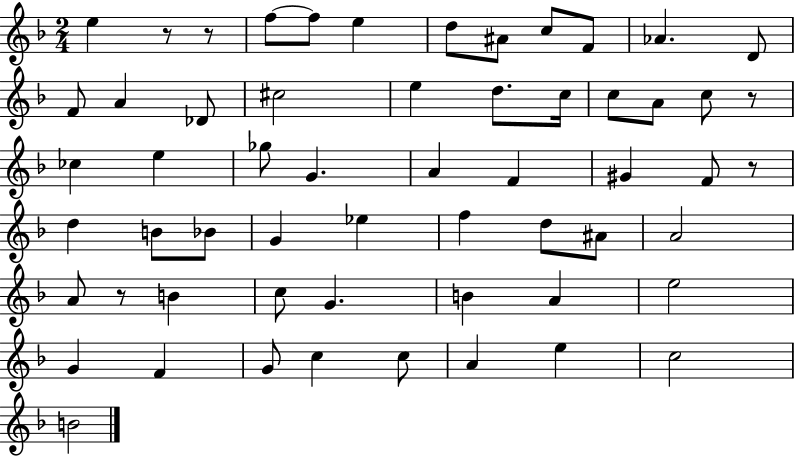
E5/q R/e R/e F5/e F5/e E5/q D5/e A#4/e C5/e F4/e Ab4/q. D4/e F4/e A4/q Db4/e C#5/h E5/q D5/e. C5/s C5/e A4/e C5/e R/e Cb5/q E5/q Gb5/e G4/q. A4/q F4/q G#4/q F4/e R/e D5/q B4/e Bb4/e G4/q Eb5/q F5/q D5/e A#4/e A4/h A4/e R/e B4/q C5/e G4/q. B4/q A4/q E5/h G4/q F4/q G4/e C5/q C5/e A4/q E5/q C5/h B4/h